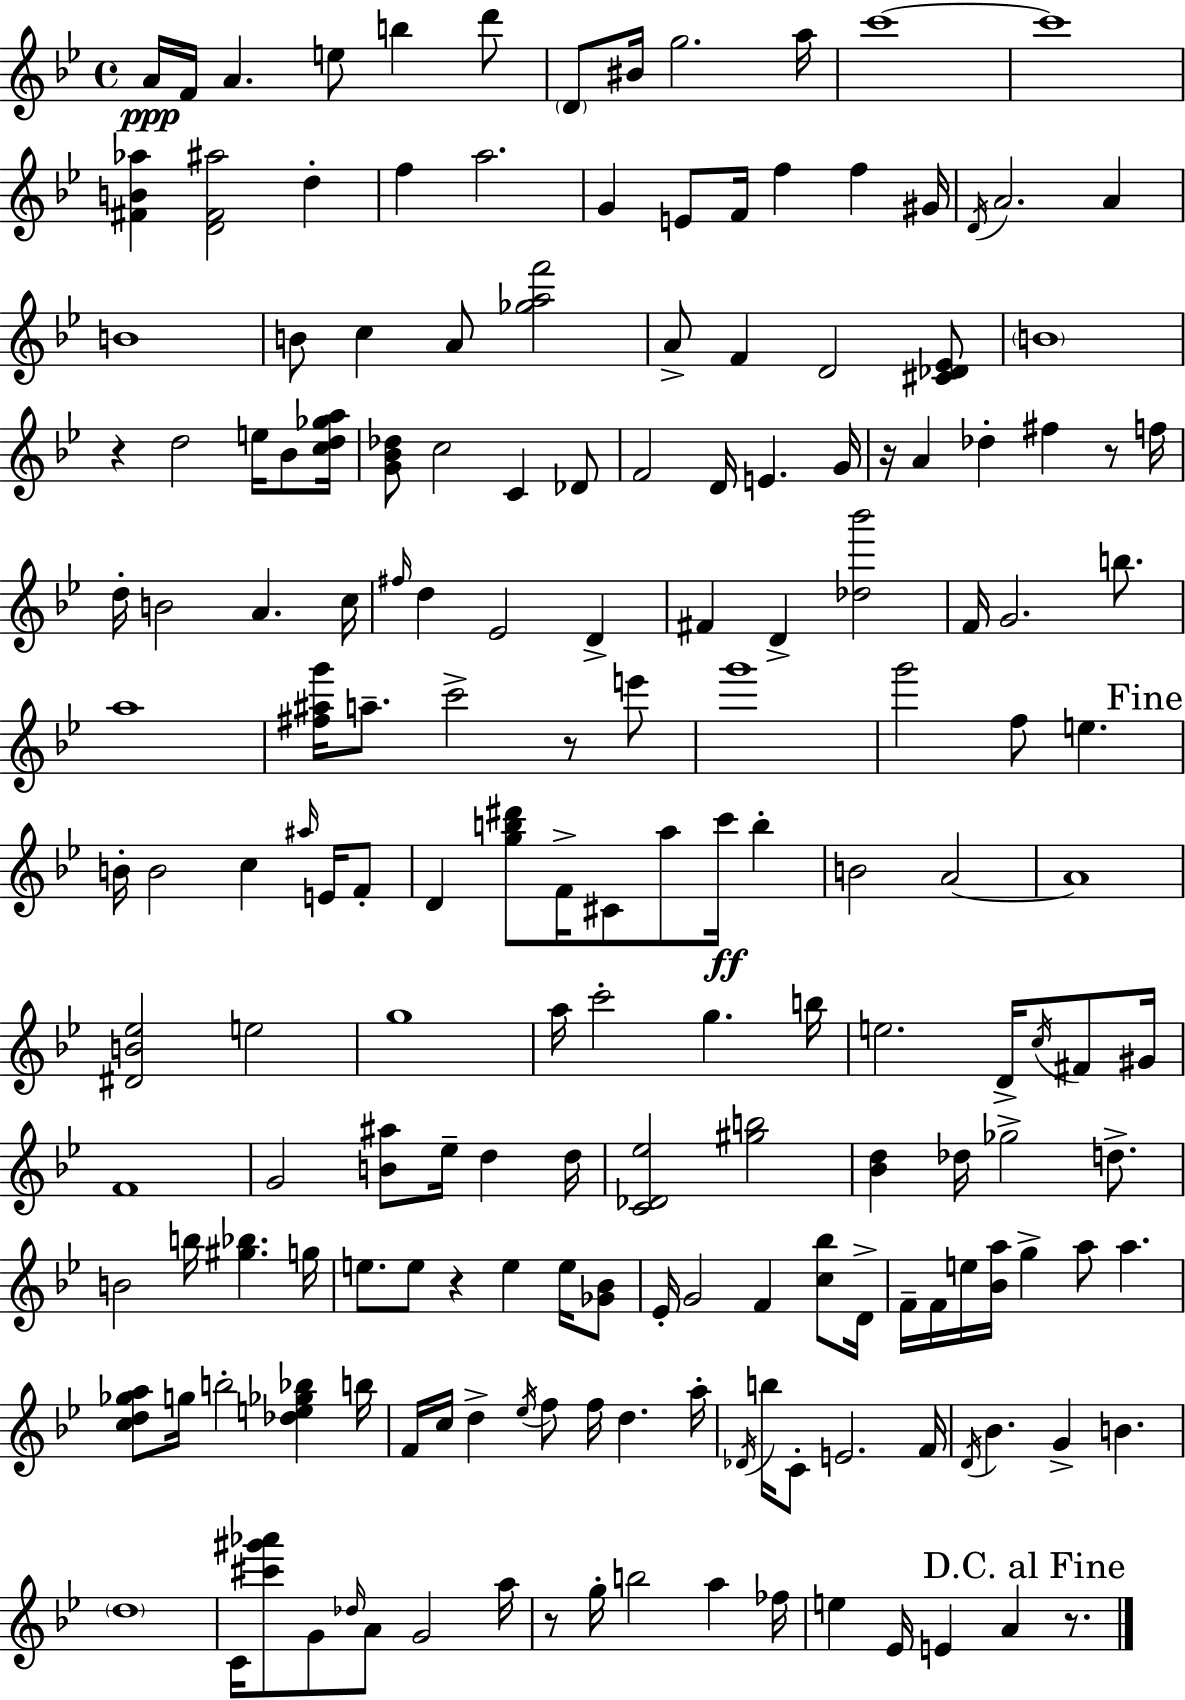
A4/s F4/s A4/q. E5/e B5/q D6/e D4/e B#4/s G5/h. A5/s C6/w C6/w [F#4,B4,Ab5]/q [D4,F#4,A#5]/h D5/q F5/q A5/h. G4/q E4/e F4/s F5/q F5/q G#4/s {D4/s} A4/h. A4/q B4/w B4/e C5/q A4/e [Gb5,A5,F6]/h A4/e F4/q D4/h [C#4,Db4,Eb4]/e B4/w R/q D5/h E5/s Bb4/e [C5,D5,Gb5,A5]/s [G4,Bb4,Db5]/e C5/h C4/q Db4/e F4/h D4/s E4/q. G4/s R/s A4/q Db5/q F#5/q R/e F5/s D5/s B4/h A4/q. C5/s {F#5/s} D5/q Eb4/h D4/q F#4/q D4/q [Db5,Bb6]/h F4/s G4/h. B5/e. A5/w [F#5,A#5,G6]/s A5/e. C6/h R/e E6/e G6/w G6/h F5/e E5/q. B4/s B4/h C5/q {A#5/s} E4/s F4/e D4/q [G5,B5,D#6]/e F4/s C#4/e A5/e C6/s B5/q B4/h A4/h A4/w [D#4,B4,Eb5]/h E5/h G5/w A5/s C6/h G5/q. B5/s E5/h. D4/s {C5/s} F#4/e G#4/s F4/w G4/h [B4,A#5]/e Eb5/s D5/q D5/s [C4,Db4,Eb5]/h [G#5,B5]/h [Bb4,D5]/q Db5/s Gb5/h D5/e. B4/h B5/s [G#5,Bb5]/q. G5/s E5/e. E5/e R/q E5/q E5/s [Gb4,Bb4]/e Eb4/s G4/h F4/q [C5,Bb5]/e D4/s F4/s F4/s E5/s [Bb4,A5]/s G5/q A5/e A5/q. [C5,D5,Gb5,A5]/e G5/s B5/h [Db5,E5,Gb5,Bb5]/q B5/s F4/s C5/s D5/q {Eb5/s} F5/e F5/s D5/q. A5/s {Db4/s} B5/s C4/e E4/h. F4/s {D4/s} Bb4/q. G4/q B4/q. D5/w C4/s [C#6,G#6,Ab6]/e G4/e {Db5/s} A4/e G4/h A5/s R/e G5/s B5/h A5/q Fb5/s E5/q Eb4/s E4/q A4/q R/e.